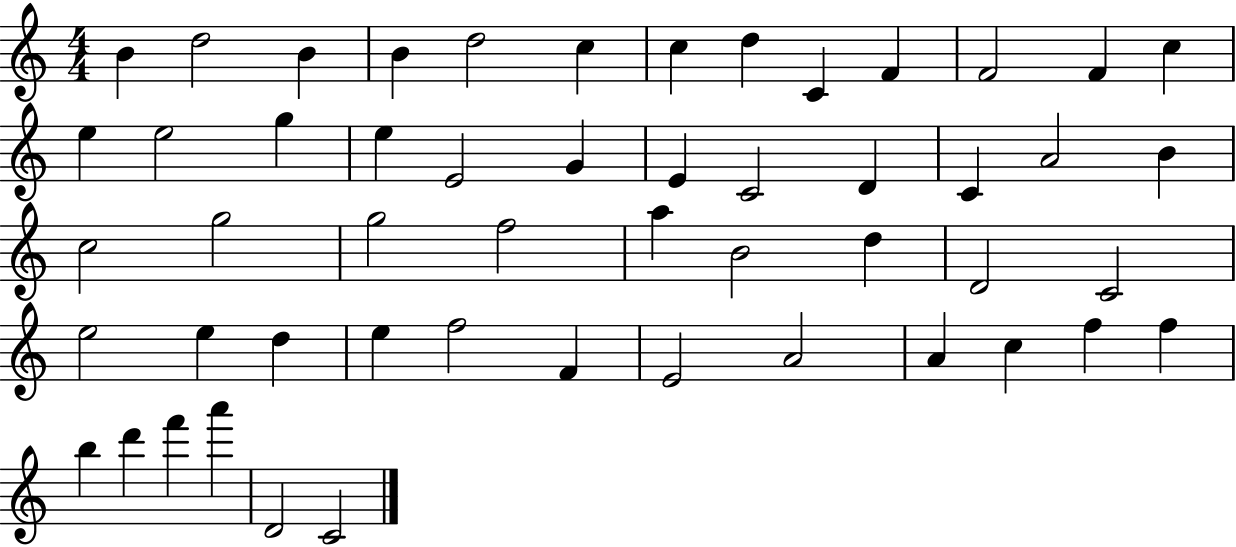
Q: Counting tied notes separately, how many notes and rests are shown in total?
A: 52